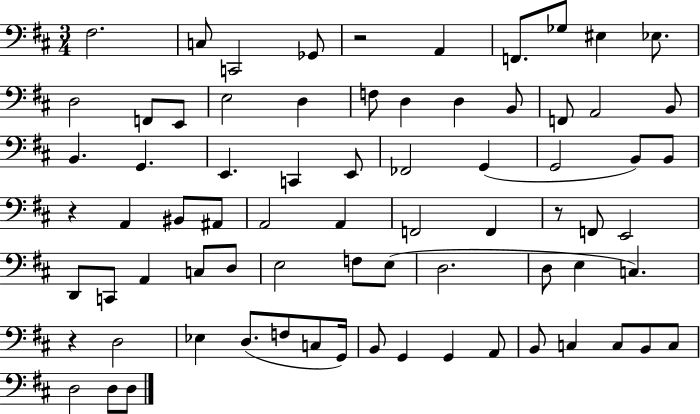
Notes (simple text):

F#3/h. C3/e C2/h Gb2/e R/h A2/q F2/e. Gb3/e E#3/q Eb3/e. D3/h F2/e E2/e E3/h D3/q F3/e D3/q D3/q B2/e F2/e A2/h B2/e B2/q. G2/q. E2/q. C2/q E2/e Fb2/h G2/q G2/h B2/e B2/e R/q A2/q B#2/e A#2/e A2/h A2/q F2/h F2/q R/e F2/e E2/h D2/e C2/e A2/q C3/e D3/e E3/h F3/e E3/e D3/h. D3/e E3/q C3/q. R/q D3/h Eb3/q D3/e. F3/e C3/e G2/s B2/e G2/q G2/q A2/e B2/e C3/q C3/e B2/e C3/e D3/h D3/e D3/e